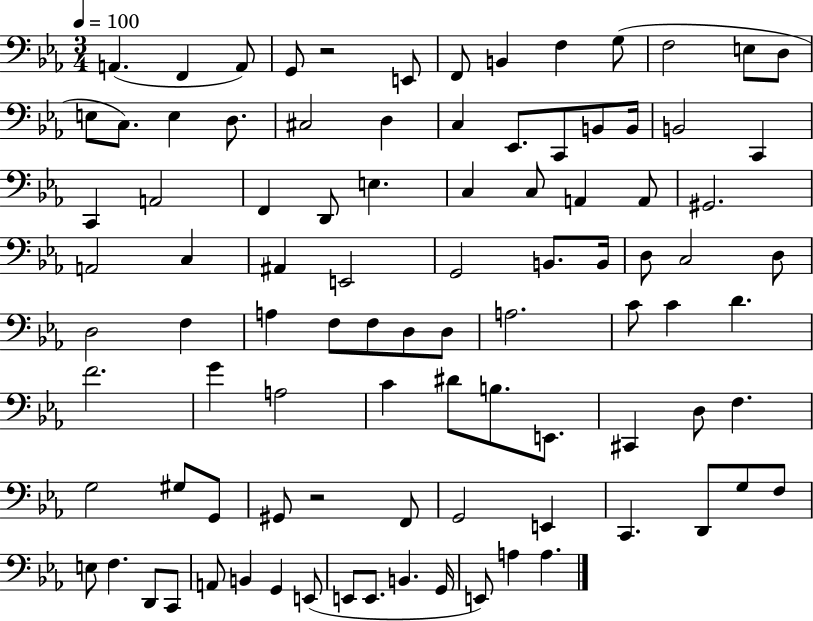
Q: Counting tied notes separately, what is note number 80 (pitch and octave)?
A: D2